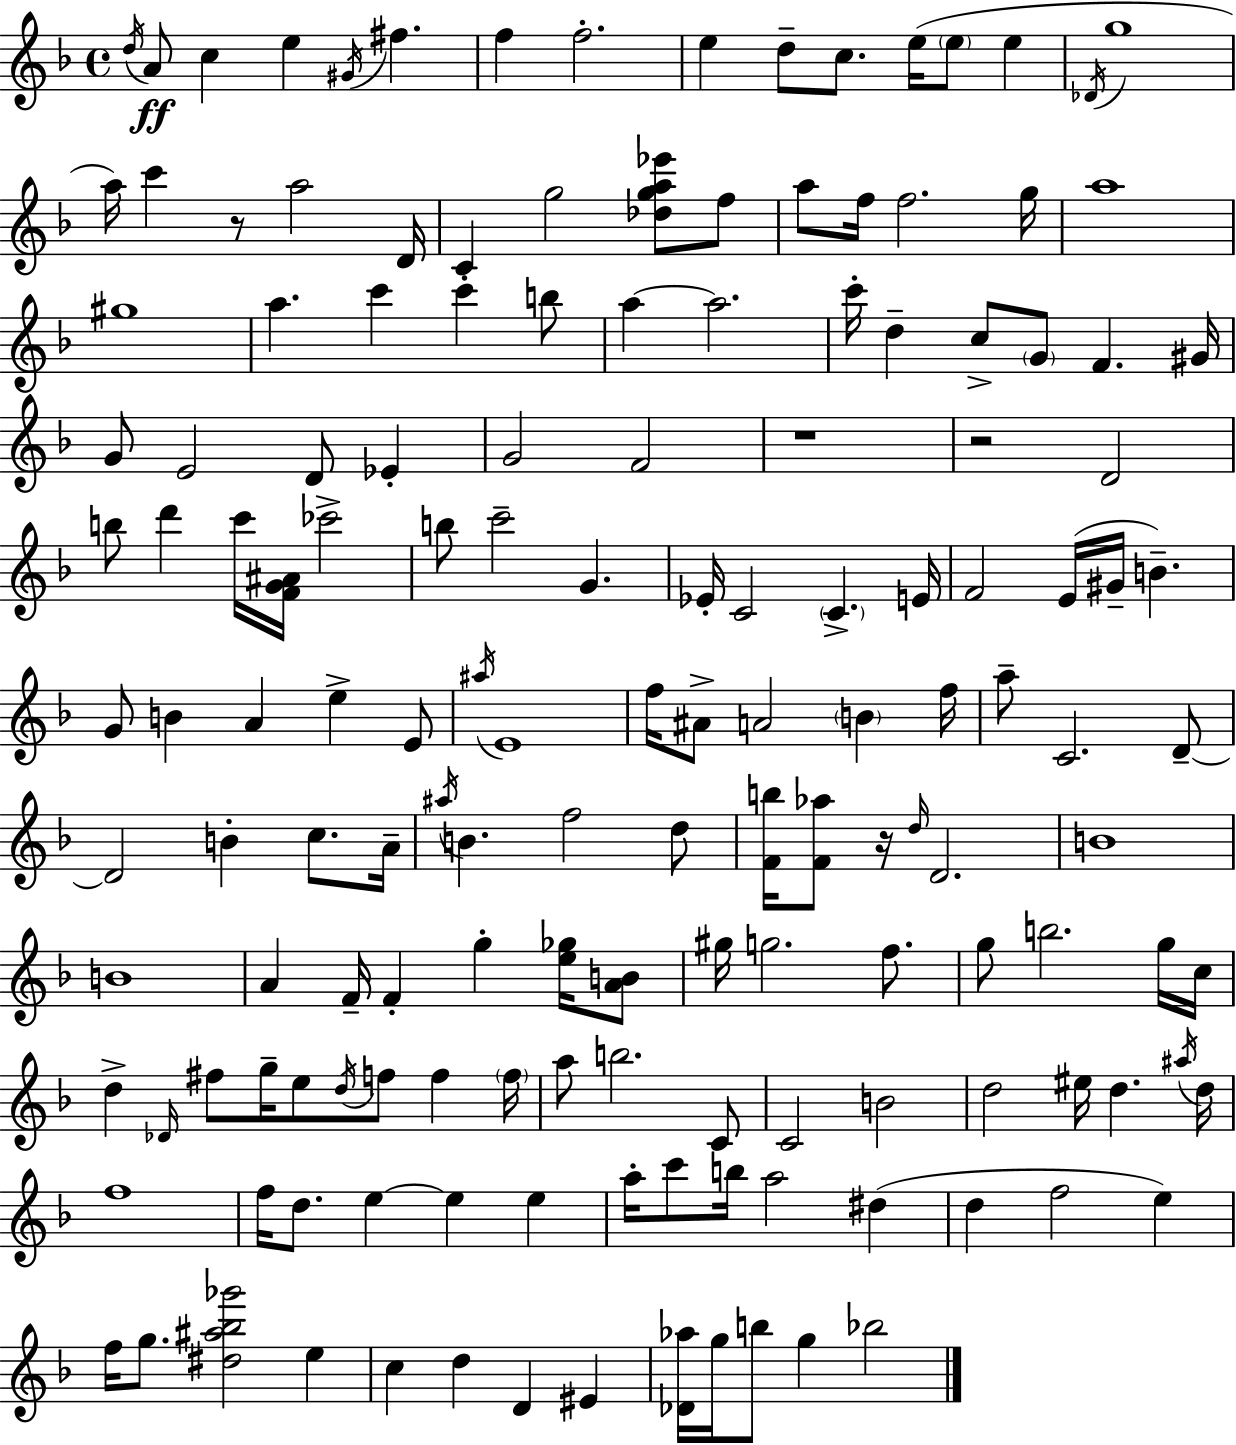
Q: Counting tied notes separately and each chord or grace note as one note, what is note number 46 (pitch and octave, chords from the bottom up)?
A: Eb4